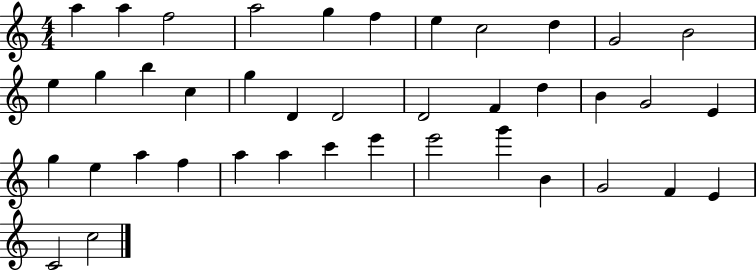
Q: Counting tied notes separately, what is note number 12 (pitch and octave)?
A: E5